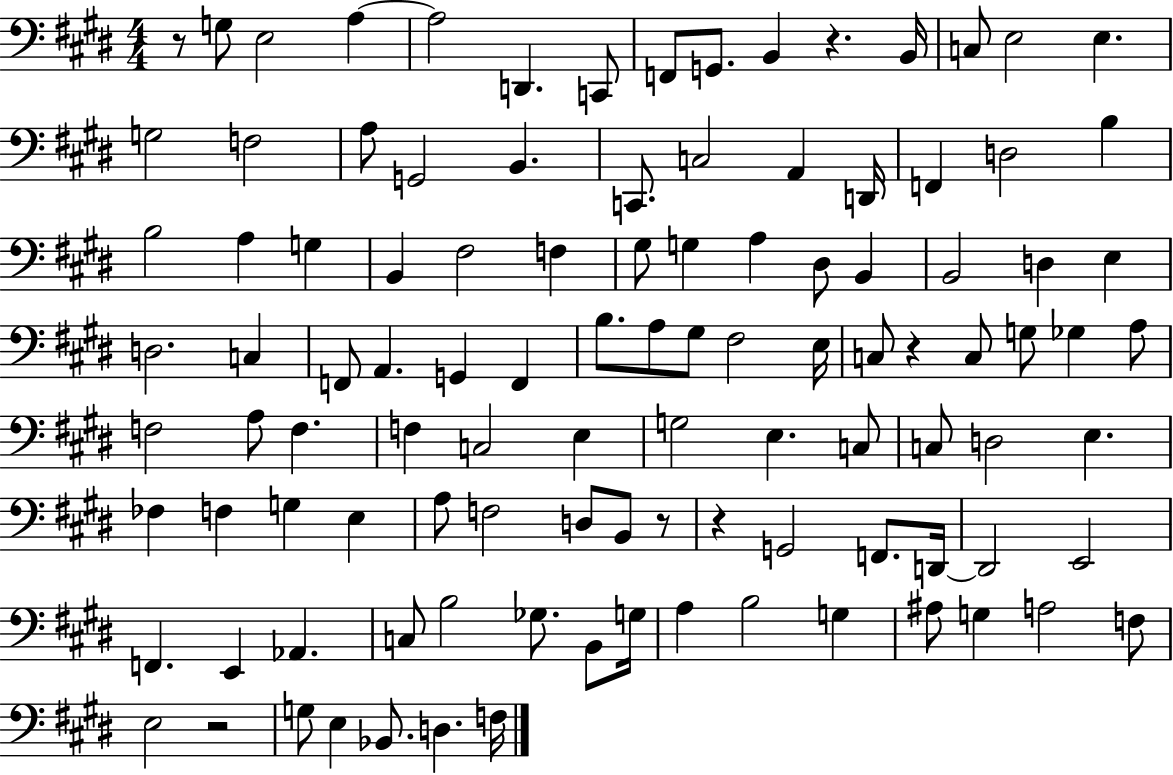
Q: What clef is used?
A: bass